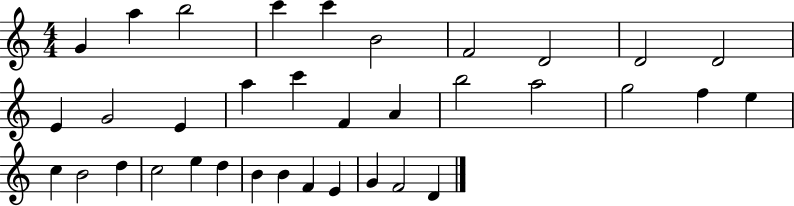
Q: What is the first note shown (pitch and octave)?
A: G4